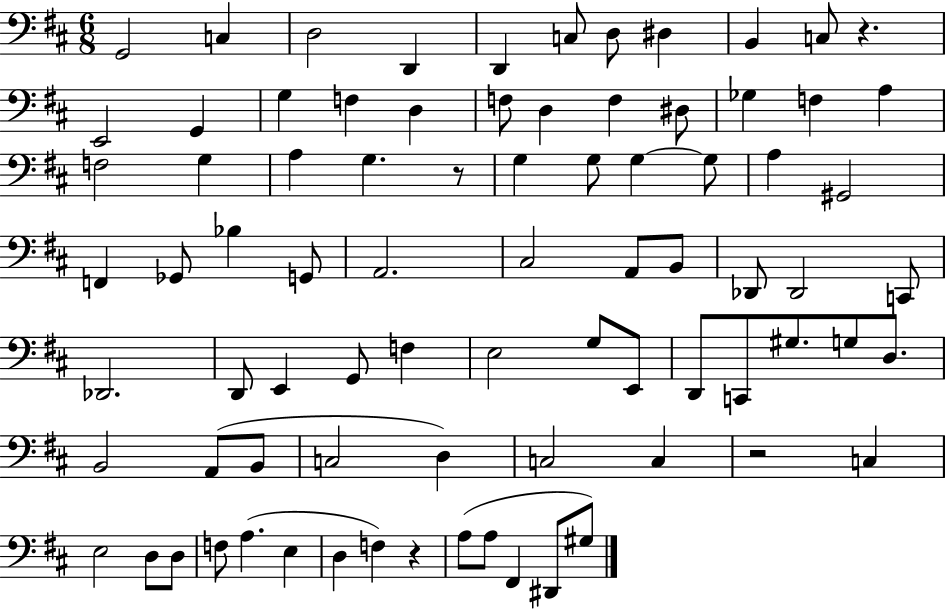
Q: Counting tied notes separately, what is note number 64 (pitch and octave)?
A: C3